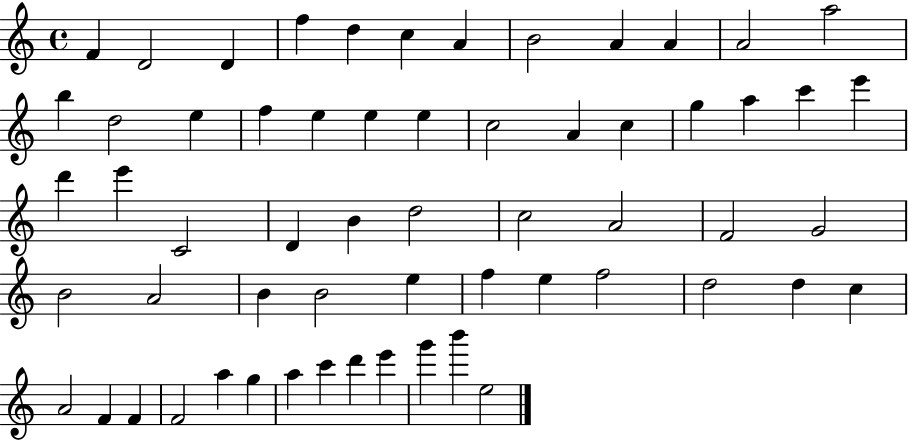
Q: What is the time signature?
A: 4/4